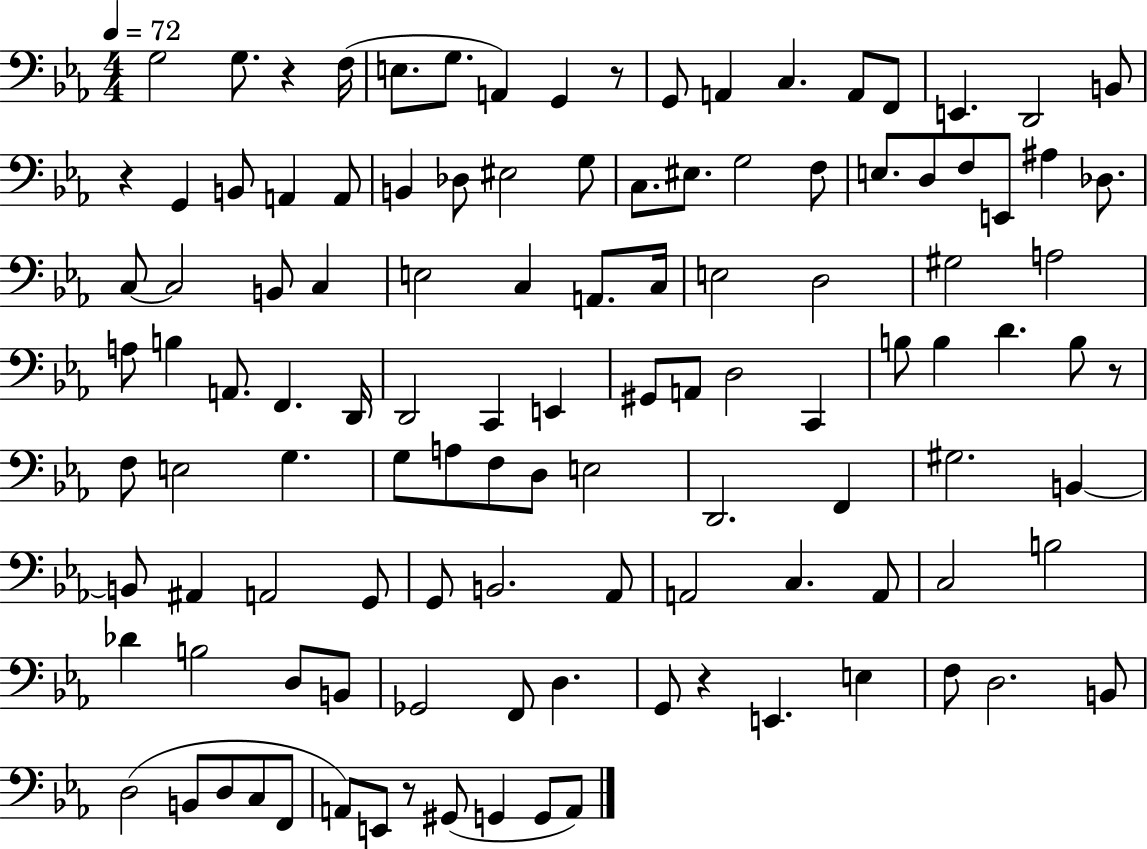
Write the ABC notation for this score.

X:1
T:
M:4/4
L:1/8
Q:1/4=72
K:Eb clef=bass
G,4 G,3/2 z2 (F,/2 | =E,3/2 G,3/2 =A,,2) G,,2 z | G,, =A,,2 C,3 =A,, F,, | =E,,3 D,,4 =B,, |
z2 G,,2 =B,, =A,,2 =A,, | =B,,2 _D, ^E,4 G, | C,3/2 ^E,3/2 G,4 F, | =E,3/2 D, F, =E,, ^A,2 _D,3/2 |
C,- C,4 =B,, C,2 | =E,4 C,2 =A,,3/2 C,/2 | =E,4 D,4 | ^G,4 =A,4 |
=A, =B,2 =A,,3/2 F,,3 D,,/2 | D,,4 C,,2 =E,,2 | ^G,, =A,, D,4 C,,2 | =B, =B,2 D3 =B, z |
F, =E,4 G,3 | G, =A, F, D, =E,4 | D,,6 F,,2 | ^G,6 =B,,2- |
=B,, ^A,,2 =A,,4 G,, | G,, =B,,6 A,, | =A,,4 C,3 =A,, | C,4 =B,4 |
_D2 =B,4 =D, =B,, | _G,,4 F,, D,3 | G,, z2 =E,,3 =E,2 | F, D,6 =B,, |
(D,4 =B,, D, C, F,, | =A,,) =E,, z (^G,, =G,,2 =G,, =A,,) |]